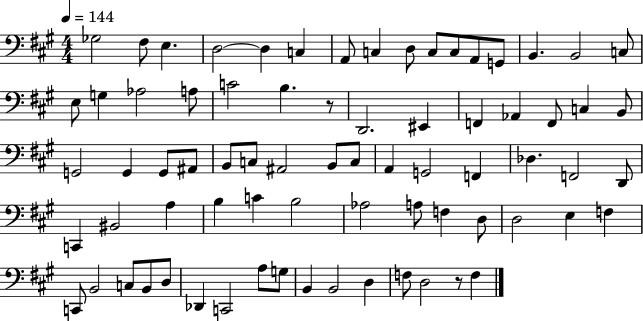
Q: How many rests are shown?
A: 2